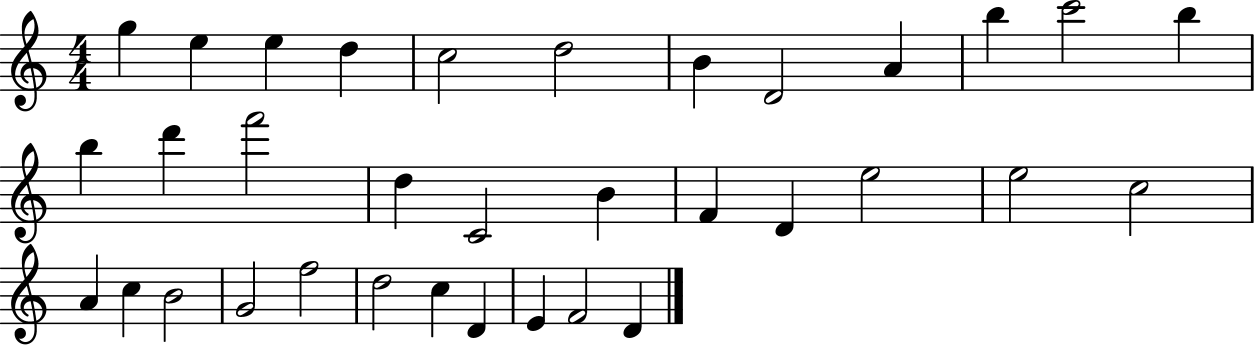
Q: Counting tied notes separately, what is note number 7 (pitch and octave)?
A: B4